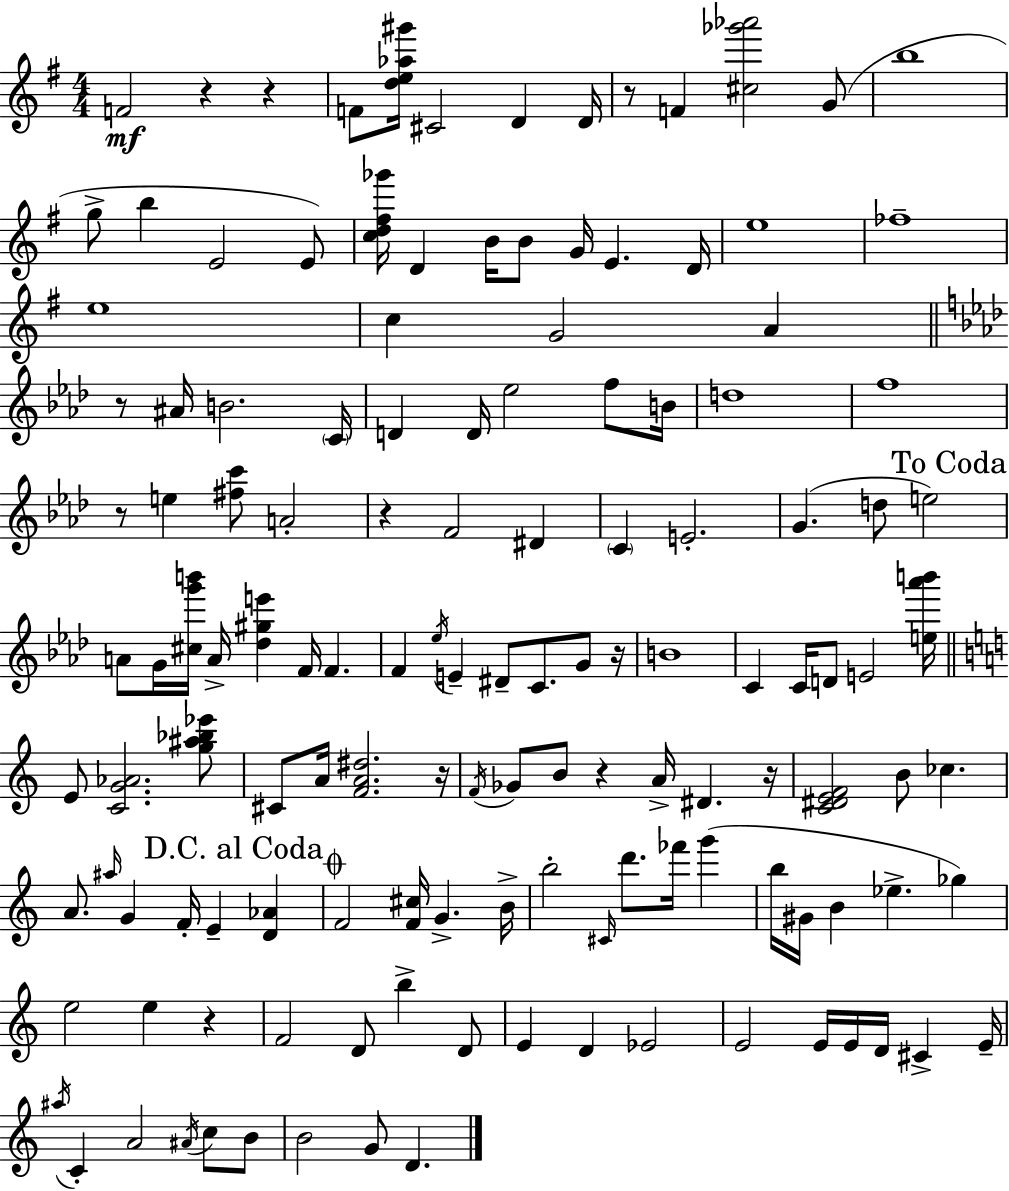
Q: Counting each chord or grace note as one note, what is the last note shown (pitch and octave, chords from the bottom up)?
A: D4